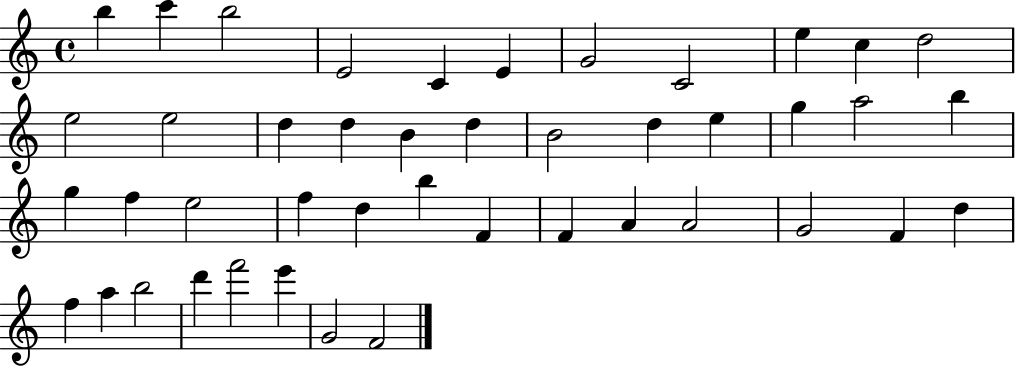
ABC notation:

X:1
T:
M:C
L:1/8
K:C
b2 c'2 b4 | E4 C2 E2 | G4 C4 | e2 c2 d4 |
e4 e4 | d2 d2 B2 d2 | B4 d2 e2 | g2 a4 b2 |
g2 f2 e4 | f2 d2 b2 F2 | F2 A2 A4 | G4 F2 d2 |
f2 a2 b4 | d'2 f'4 e'2 | G4 F4 |]